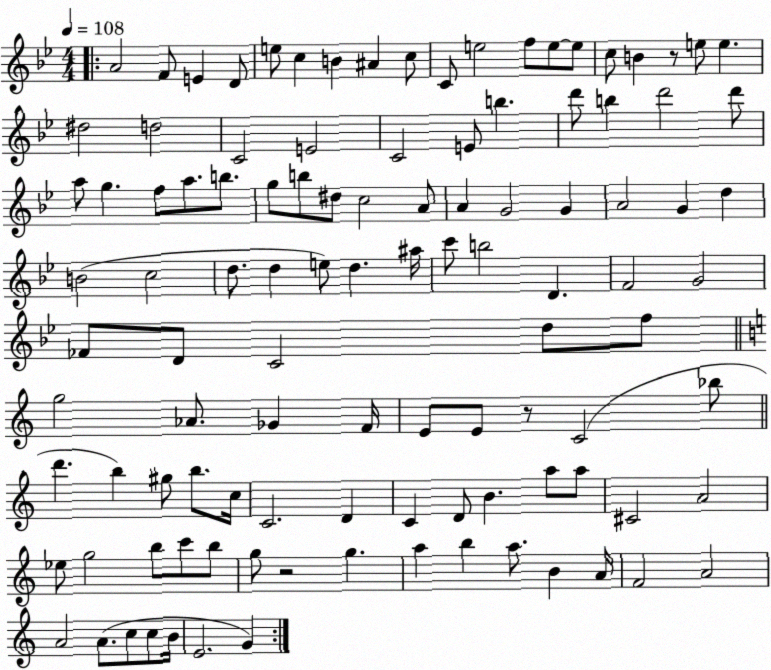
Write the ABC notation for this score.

X:1
T:
M:4/4
L:1/8
Q:1/4=108
K:Bb
|: A4 F =E2 D | =e c2 =B2 ^A2 c | C =e4 f =e- =e | c =B2 z =e =e3 |
^d4 =d4 | C4 =E4 | C4 =E =b3 | d' =b2 d'4 d' |
a g3 f a3/2 =b3/2 | g =b ^d c4 A | A2 G4 G2 | A4 G2 d2 |
(=B4 c4 | d3/2 d2 =e) d3 ^a/2 | c' =b4 D3 | F4 G4 |
_F D C4 d =f ||
K:C
g4 _A3/2 _G2 F/2 | E E z (C4 _b ||
K:Am
d'3 b2) ^g b3/2 c/2 | C6 D2 | C2 D B3 a a | ^C4 A4 |
_e g4 b c' b | g z4 g3 | a2 b2 a3/2 B2 A/2 | F4 A4 |
A4 (A3/2 c c B/2 | E6 G2) :|